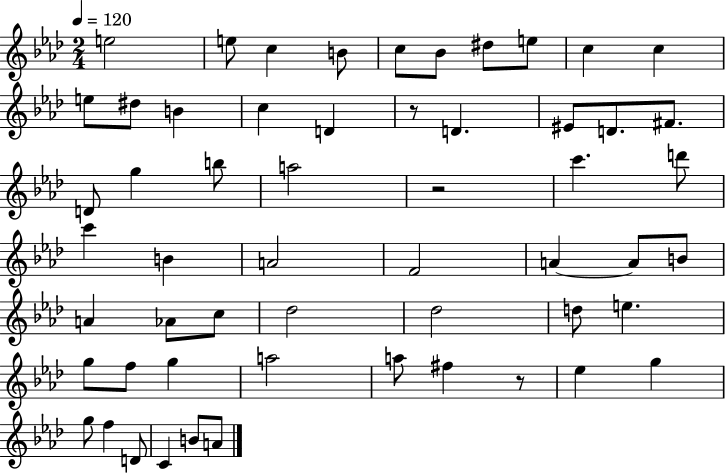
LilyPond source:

{
  \clef treble
  \numericTimeSignature
  \time 2/4
  \key aes \major
  \tempo 4 = 120
  e''2 | e''8 c''4 b'8 | c''8 bes'8 dis''8 e''8 | c''4 c''4 | \break e''8 dis''8 b'4 | c''4 d'4 | r8 d'4. | eis'8 d'8. fis'8. | \break d'8 g''4 b''8 | a''2 | r2 | c'''4. d'''8 | \break c'''4 b'4 | a'2 | f'2 | a'4~ a'8 b'8 | \break a'4 aes'8 c''8 | des''2 | des''2 | d''8 e''4. | \break g''8 f''8 g''4 | a''2 | a''8 fis''4 r8 | ees''4 g''4 | \break g''8 f''4 d'8 | c'4 b'8 a'8 | \bar "|."
}